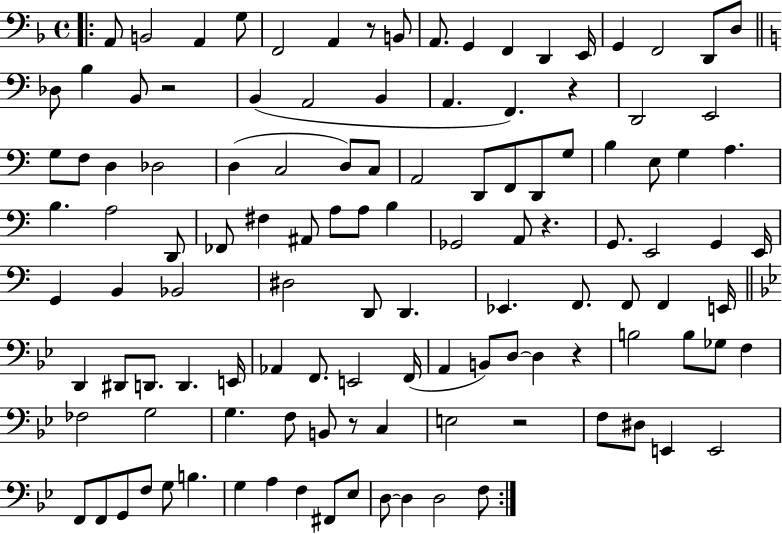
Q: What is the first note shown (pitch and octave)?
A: A2